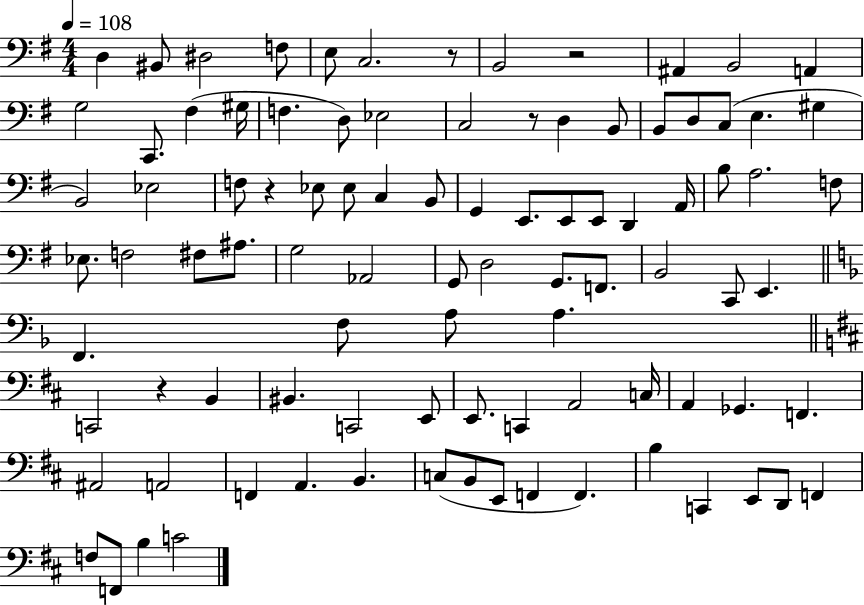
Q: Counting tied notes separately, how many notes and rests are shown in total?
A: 94